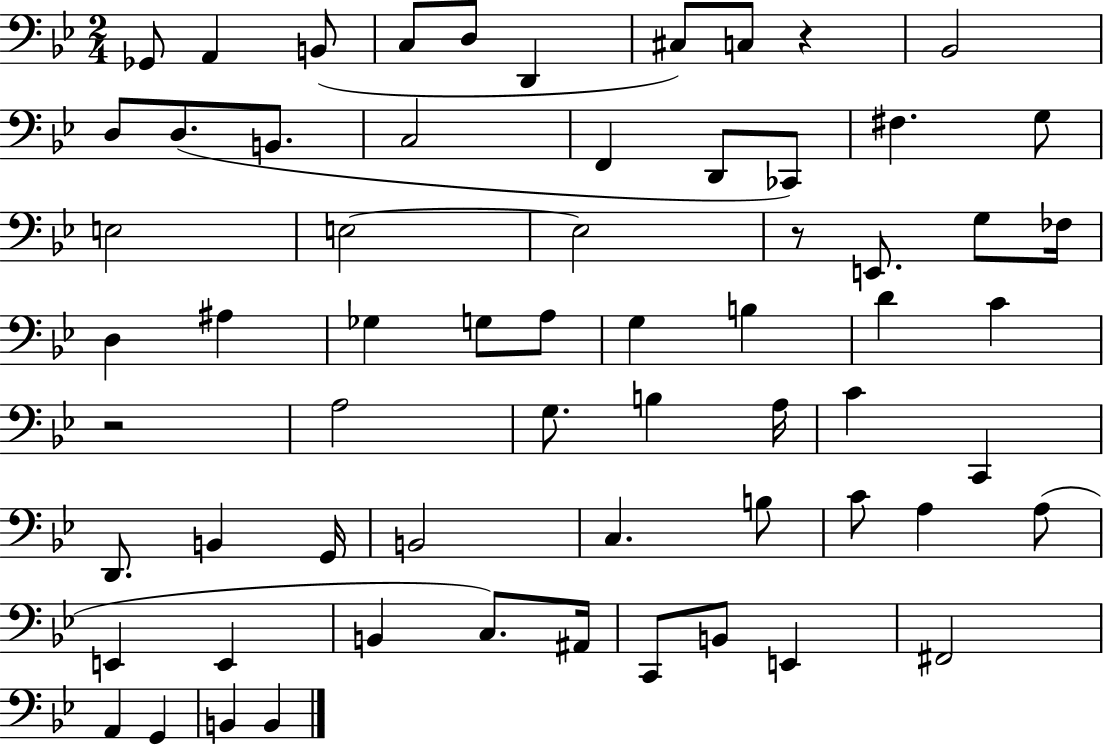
Gb2/e A2/q B2/e C3/e D3/e D2/q C#3/e C3/e R/q Bb2/h D3/e D3/e. B2/e. C3/h F2/q D2/e Cb2/e F#3/q. G3/e E3/h E3/h E3/h R/e E2/e. G3/e Fb3/s D3/q A#3/q Gb3/q G3/e A3/e G3/q B3/q D4/q C4/q R/h A3/h G3/e. B3/q A3/s C4/q C2/q D2/e. B2/q G2/s B2/h C3/q. B3/e C4/e A3/q A3/e E2/q E2/q B2/q C3/e. A#2/s C2/e B2/e E2/q F#2/h A2/q G2/q B2/q B2/q